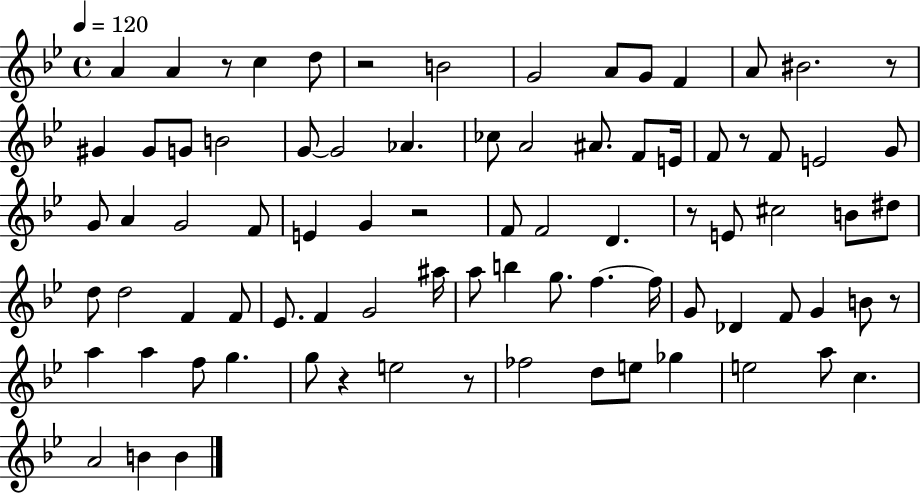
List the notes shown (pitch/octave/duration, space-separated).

A4/q A4/q R/e C5/q D5/e R/h B4/h G4/h A4/e G4/e F4/q A4/e B#4/h. R/e G#4/q G#4/e G4/e B4/h G4/e G4/h Ab4/q. Cb5/e A4/h A#4/e. F4/e E4/s F4/e R/e F4/e E4/h G4/e G4/e A4/q G4/h F4/e E4/q G4/q R/h F4/e F4/h D4/q. R/e E4/e C#5/h B4/e D#5/e D5/e D5/h F4/q F4/e Eb4/e. F4/q G4/h A#5/s A5/e B5/q G5/e. F5/q. F5/s G4/e Db4/q F4/e G4/q B4/e R/e A5/q A5/q F5/e G5/q. G5/e R/q E5/h R/e Fb5/h D5/e E5/e Gb5/q E5/h A5/e C5/q. A4/h B4/q B4/q